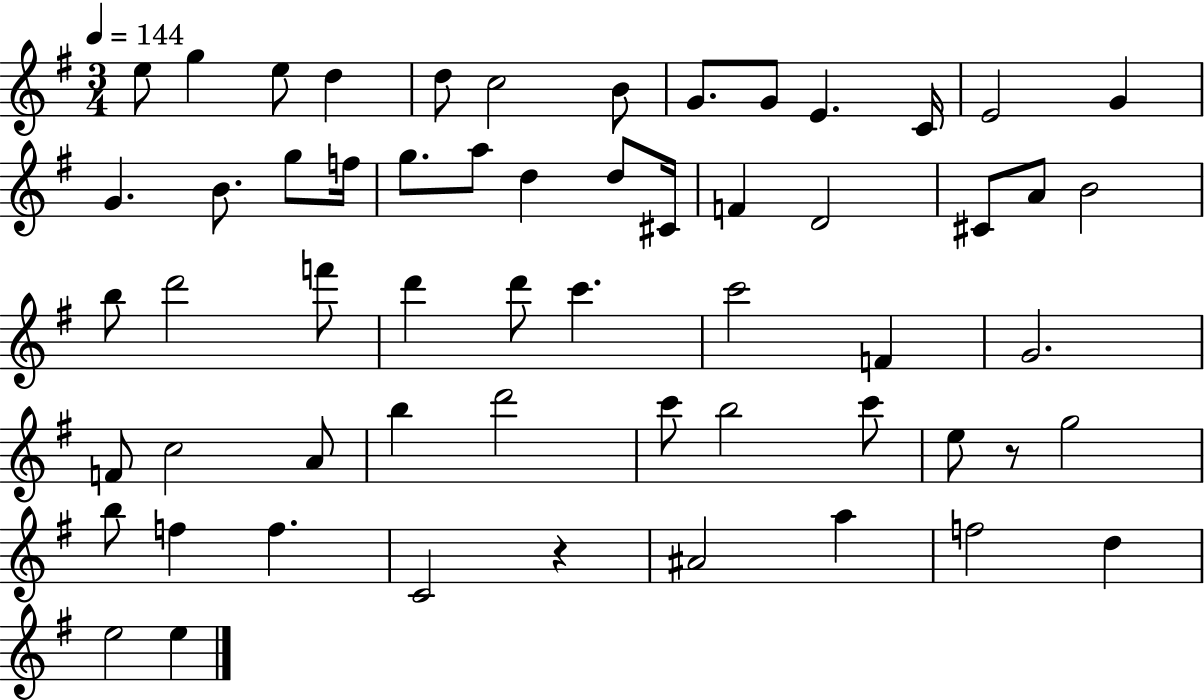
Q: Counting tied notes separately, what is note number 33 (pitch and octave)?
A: C6